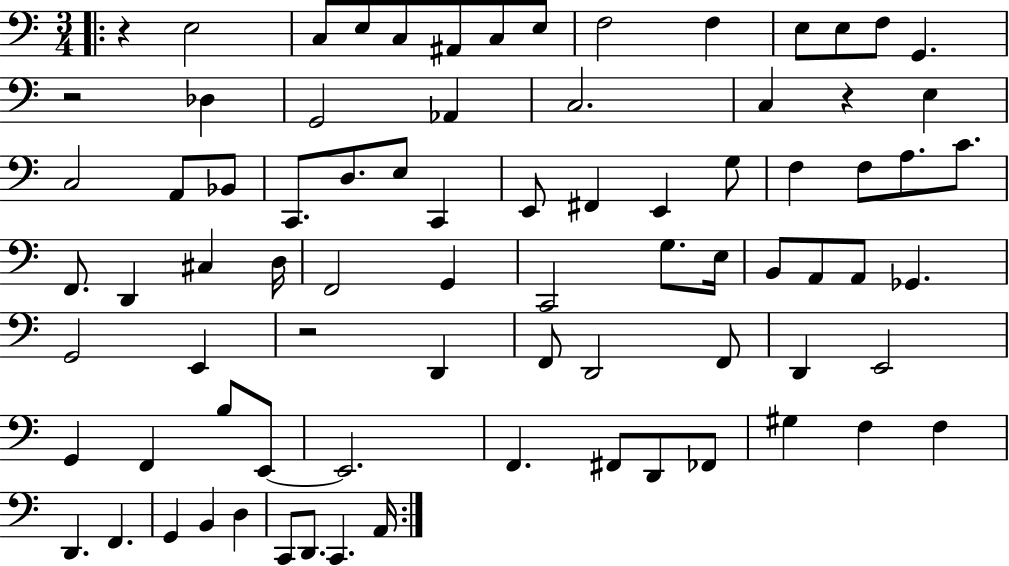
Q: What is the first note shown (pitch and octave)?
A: E3